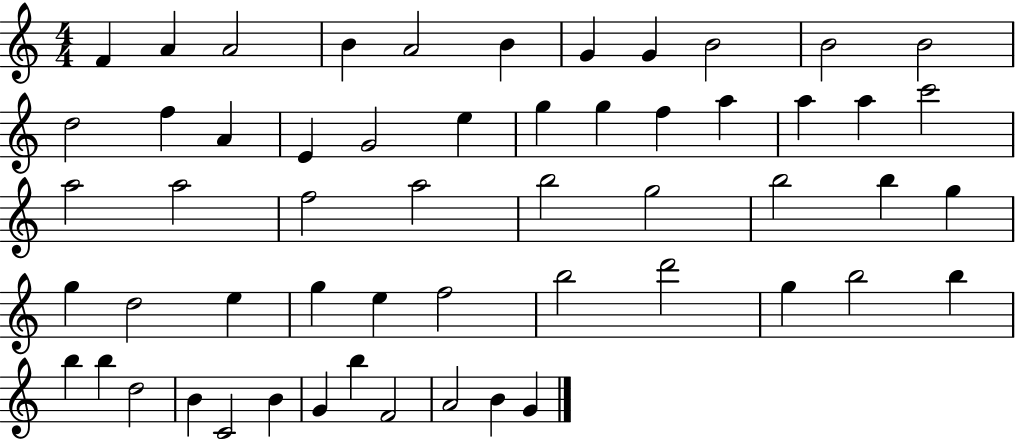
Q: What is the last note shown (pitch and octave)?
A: G4